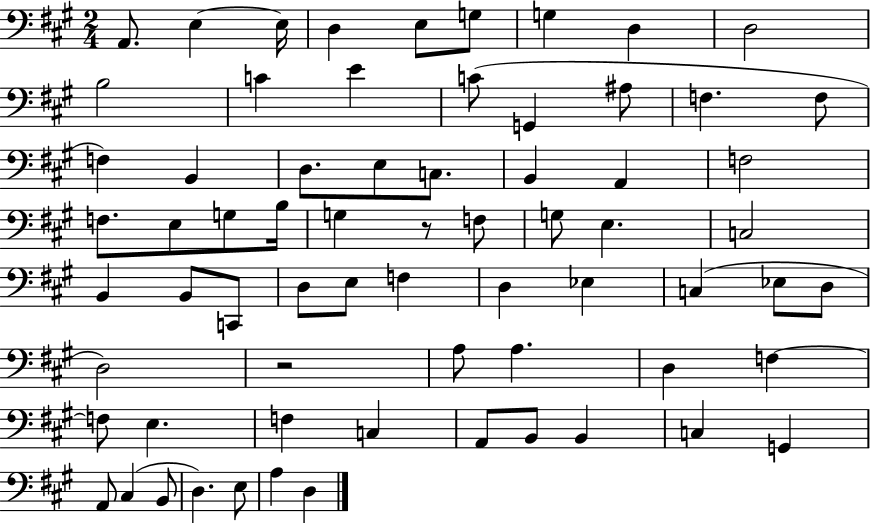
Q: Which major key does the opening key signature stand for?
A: A major